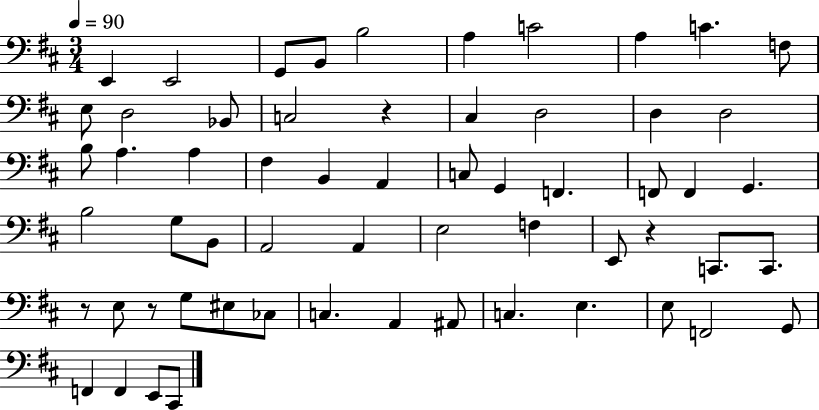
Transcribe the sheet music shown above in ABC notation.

X:1
T:
M:3/4
L:1/8
Q:1/4=90
K:D clef=bass
E,,2 E,,4 | G,, B,, B,4 | A,2 =C4 | A,2 =C3 =F, |
E, D,4 _B,, | =C,4 z2 | C,2 D,4 | D,2 D,4 |
B, A,3 A,2 | F,2 B,,2 A,,2 | =C, G,,2 =F,,3 | =F,, =F,,2 G,,3 |
B,4 G, B,, | A,,4 A,,2 | E,4 =F,2 | E,, z2 =C,,3/2 =C,,3/2 |
z E, z G, ^E, _C, | =C,3 A,,2 ^A,, | =C,3 E,3 | E, =F,,4 G,, |
=F,,2 =F,,2 E,, C,, |]